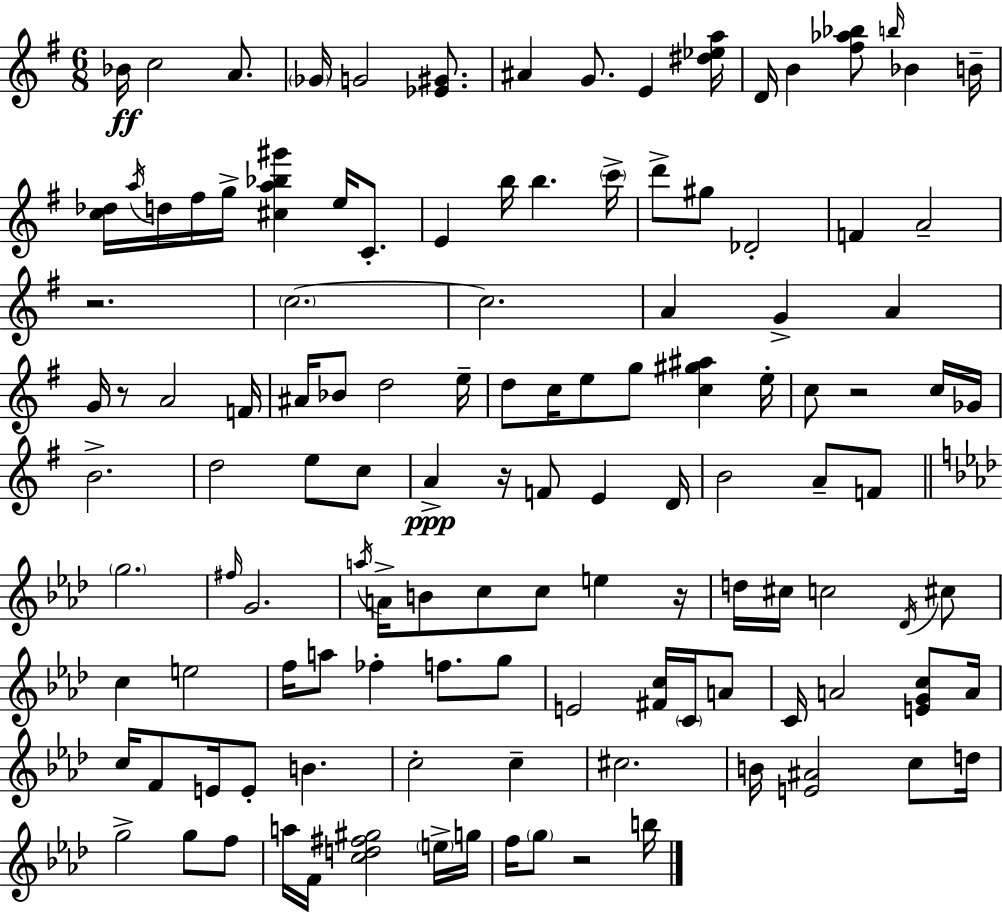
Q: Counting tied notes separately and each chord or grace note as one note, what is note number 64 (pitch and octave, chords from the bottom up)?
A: A4